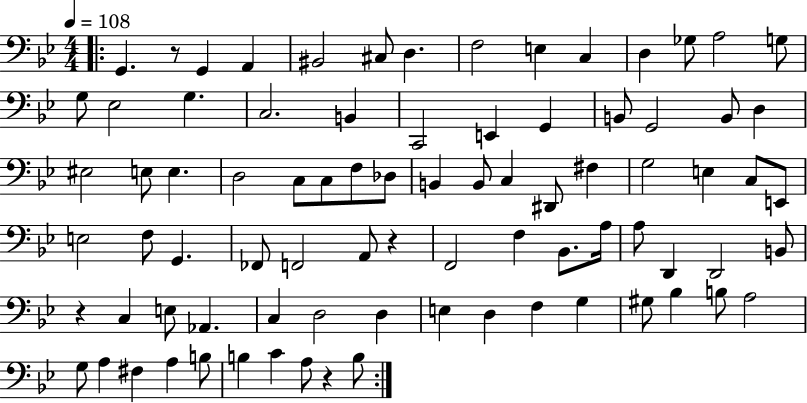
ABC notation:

X:1
T:
M:4/4
L:1/8
Q:1/4=108
K:Bb clef=bass
|: G,,3 z G,,2 A,,2 | ^B,,4 ^C, D,3 | F,4 =E,2 C,2 | D,2 _G, A,4 =G, |
G, E,4 G,3 | C,6 =B,,2 | C,,4 =E,,2 G,,2 | =B,, G,,4 =B,, D,2 |
^E,4 =E, =E,3 | D,4 C, C, F, _D, | =B,,2 =B,, C,2 ^D,, ^F,2 | G,4 =E,2 C, =E,, |
=E,4 F, G,,3 | _F,, =F,,4 A,, z2 | F,,4 F,2 B,,3/2 A,/2 | A, D,,2 D,,4 =B,, |
z2 C,2 =E, _A,,3 | C,2 D,4 D,2 | =E,2 D,2 F,2 G,2 | ^G, B,2 =B, A,4 |
G, A,2 ^F,2 A,2 =B, | =B,2 C2 A, z2 =B, :|